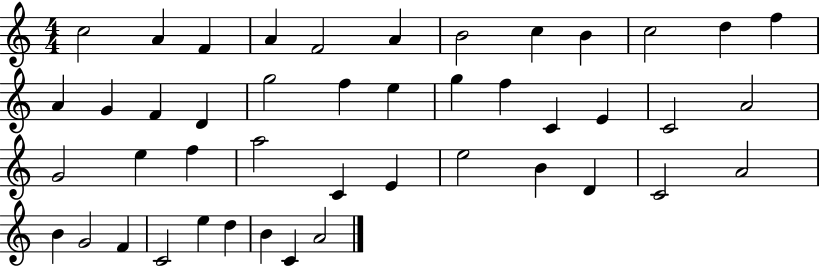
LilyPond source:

{
  \clef treble
  \numericTimeSignature
  \time 4/4
  \key c \major
  c''2 a'4 f'4 | a'4 f'2 a'4 | b'2 c''4 b'4 | c''2 d''4 f''4 | \break a'4 g'4 f'4 d'4 | g''2 f''4 e''4 | g''4 f''4 c'4 e'4 | c'2 a'2 | \break g'2 e''4 f''4 | a''2 c'4 e'4 | e''2 b'4 d'4 | c'2 a'2 | \break b'4 g'2 f'4 | c'2 e''4 d''4 | b'4 c'4 a'2 | \bar "|."
}